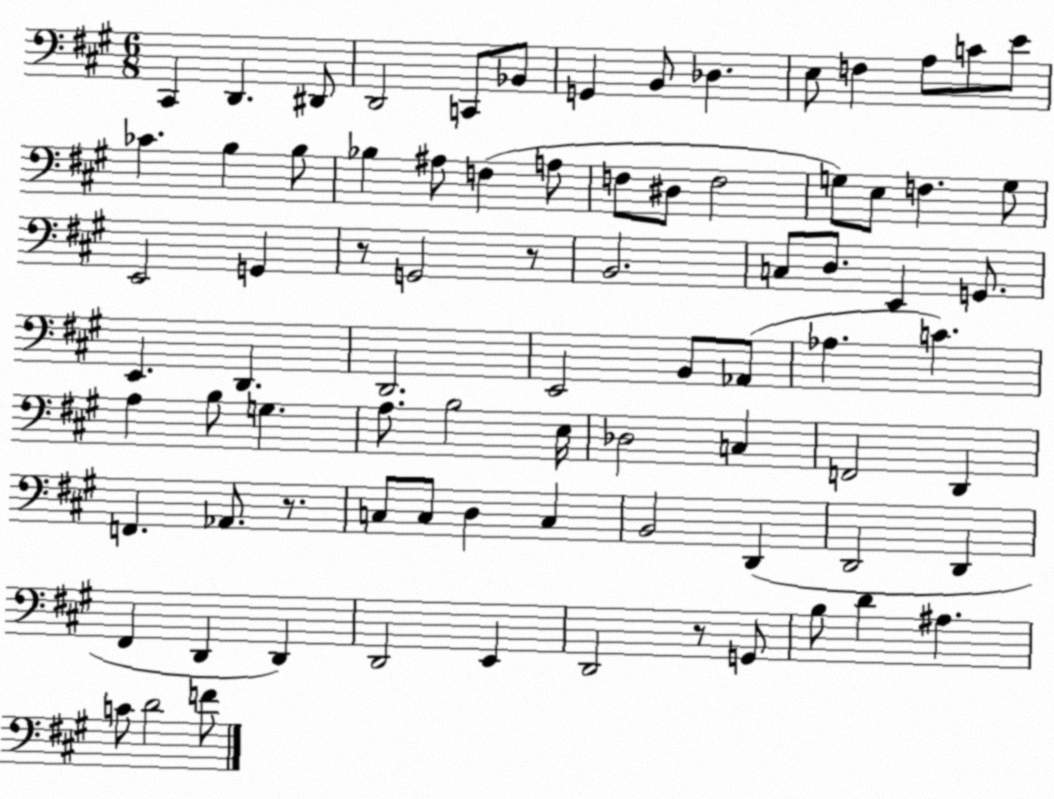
X:1
T:
M:6/8
L:1/8
K:A clef=bass
C,,2 D,,3 ^D,, | D,,4 =C,, _B,, | =G,,2 B,, _D,3 | E, =F,2 A, =C E |
_C3 B,2 B, | _B,2 ^A, (=F,2 =A, | =F, ^D, =F,4 | =G,) E, =F,3 =G, |
E,,4 =G,,2 | z =G,,4 z | B,,6 | =C, D,3/2 E,,2 =G,,3/2 |
E,,3 D,,3 | D,,6 | E,,4 B,, (_A,, | _A,3 =C3) |
A,2 B, =G,3 | A,3/2 B,4 E,/2 | _D,4 =C,2 | =F,,4 D,,2 |
=F,,3 _A,,3/2 z3/2 | =C, =C, D,2 =C,2 | B,,4 (D,,2 | D,,4 D,,2 |
F,,2 D,,2 D,,2) | D,,4 E,,2 | D,,4 z =G,, | B, D2 ^A,3 |
=C D4 =F |]